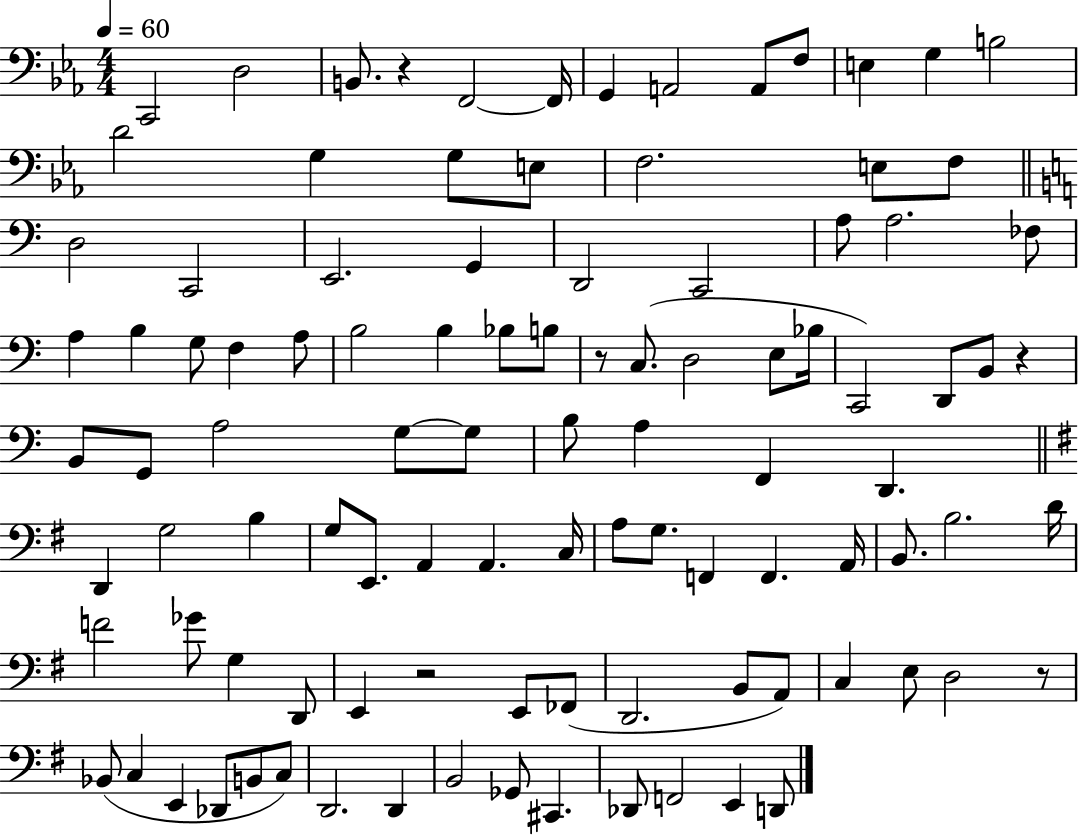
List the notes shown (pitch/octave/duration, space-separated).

C2/h D3/h B2/e. R/q F2/h F2/s G2/q A2/h A2/e F3/e E3/q G3/q B3/h D4/h G3/q G3/e E3/e F3/h. E3/e F3/e D3/h C2/h E2/h. G2/q D2/h C2/h A3/e A3/h. Fb3/e A3/q B3/q G3/e F3/q A3/e B3/h B3/q Bb3/e B3/e R/e C3/e. D3/h E3/e Bb3/s C2/h D2/e B2/e R/q B2/e G2/e A3/h G3/e G3/e B3/e A3/q F2/q D2/q. D2/q G3/h B3/q G3/e E2/e. A2/q A2/q. C3/s A3/e G3/e. F2/q F2/q. A2/s B2/e. B3/h. D4/s F4/h Gb4/e G3/q D2/e E2/q R/h E2/e Fb2/e D2/h. B2/e A2/e C3/q E3/e D3/h R/e Bb2/e C3/q E2/q Db2/e B2/e C3/e D2/h. D2/q B2/h Gb2/e C#2/q. Db2/e F2/h E2/q D2/e